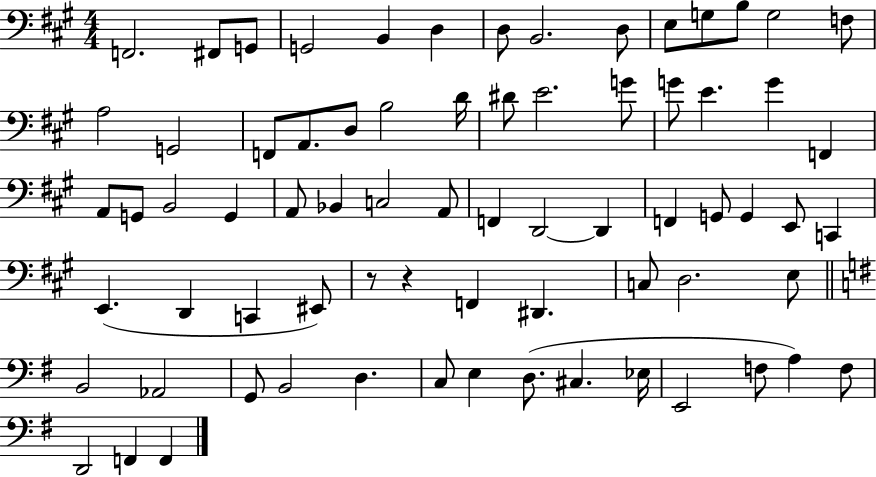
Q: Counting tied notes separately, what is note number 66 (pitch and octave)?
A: A3